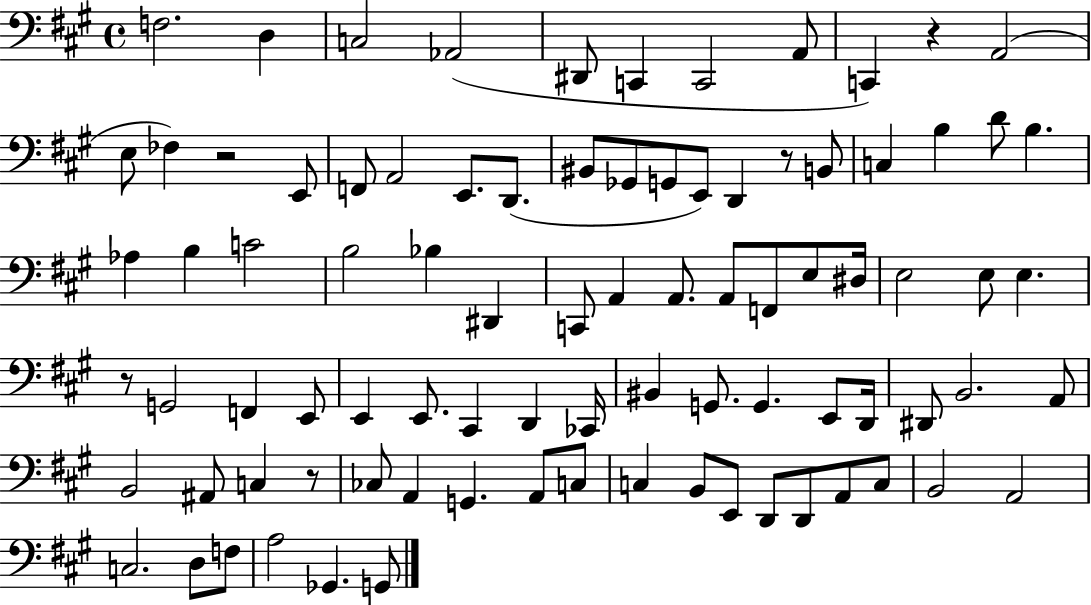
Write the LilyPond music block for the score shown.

{
  \clef bass
  \time 4/4
  \defaultTimeSignature
  \key a \major
  f2. d4 | c2 aes,2( | dis,8 c,4 c,2 a,8 | c,4) r4 a,2( | \break e8 fes4) r2 e,8 | f,8 a,2 e,8. d,8.( | bis,8 ges,8 g,8 e,8) d,4 r8 b,8 | c4 b4 d'8 b4. | \break aes4 b4 c'2 | b2 bes4 dis,4 | c,8 a,4 a,8. a,8 f,8 e8 dis16 | e2 e8 e4. | \break r8 g,2 f,4 e,8 | e,4 e,8. cis,4 d,4 ces,16 | bis,4 g,8. g,4. e,8 d,16 | dis,8 b,2. a,8 | \break b,2 ais,8 c4 r8 | ces8 a,4 g,4. a,8 c8 | c4 b,8 e,8 d,8 d,8 a,8 c8 | b,2 a,2 | \break c2. d8 f8 | a2 ges,4. g,8 | \bar "|."
}